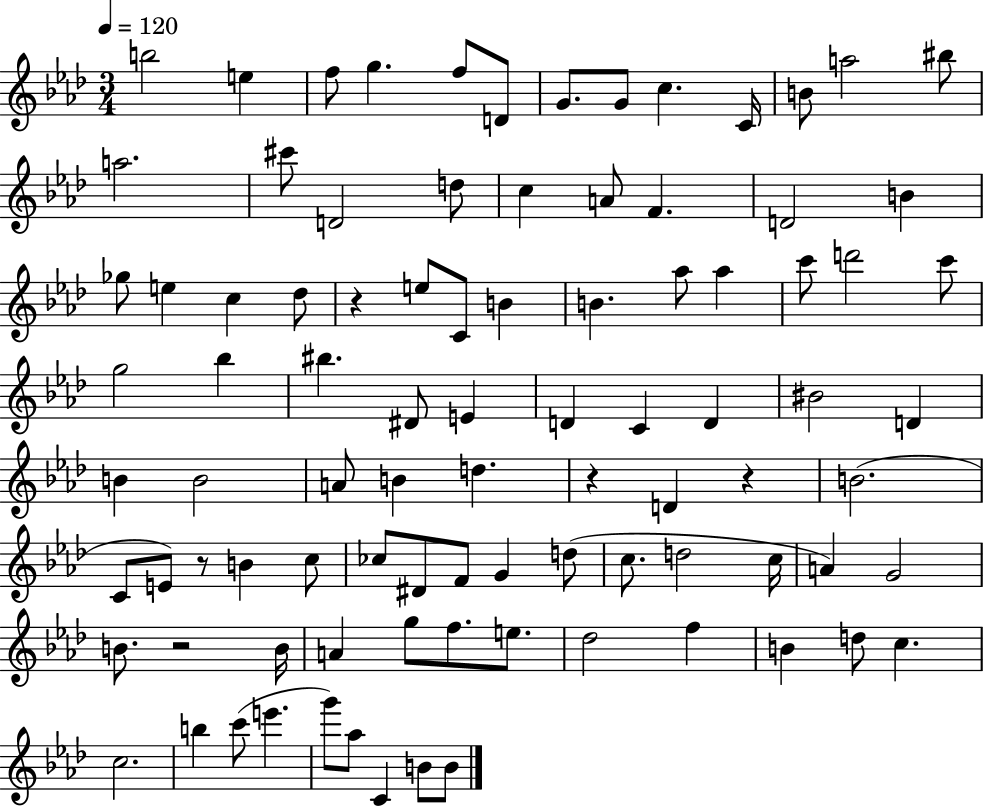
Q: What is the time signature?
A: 3/4